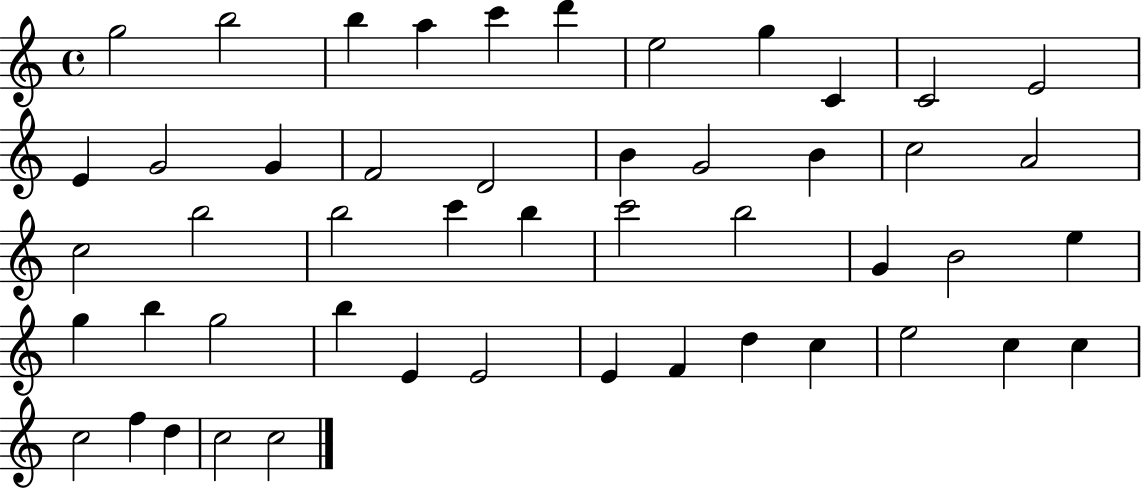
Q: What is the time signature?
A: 4/4